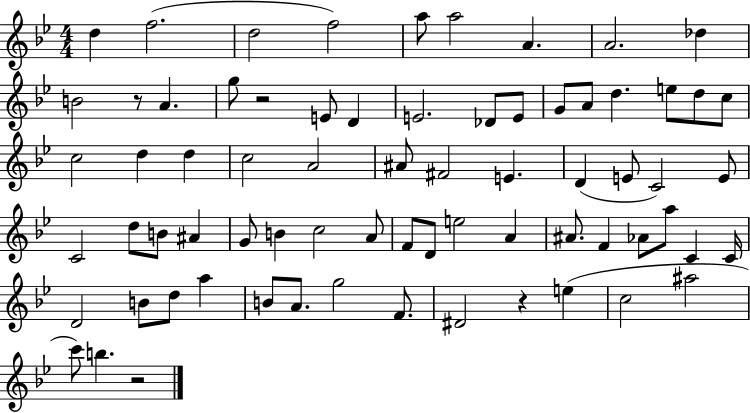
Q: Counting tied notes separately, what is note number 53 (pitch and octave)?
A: C4